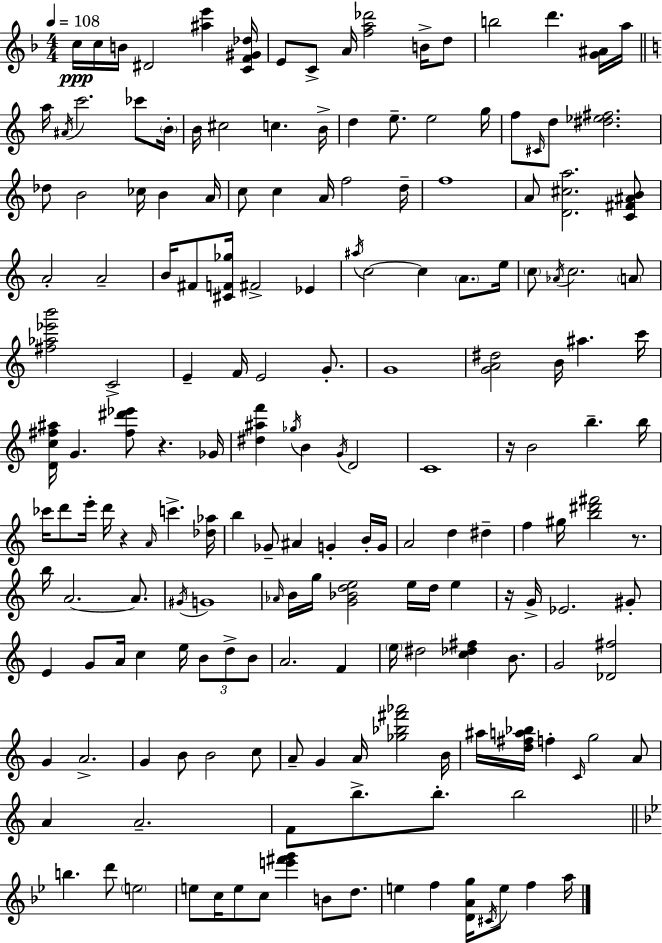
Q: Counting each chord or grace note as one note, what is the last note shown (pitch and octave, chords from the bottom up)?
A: A5